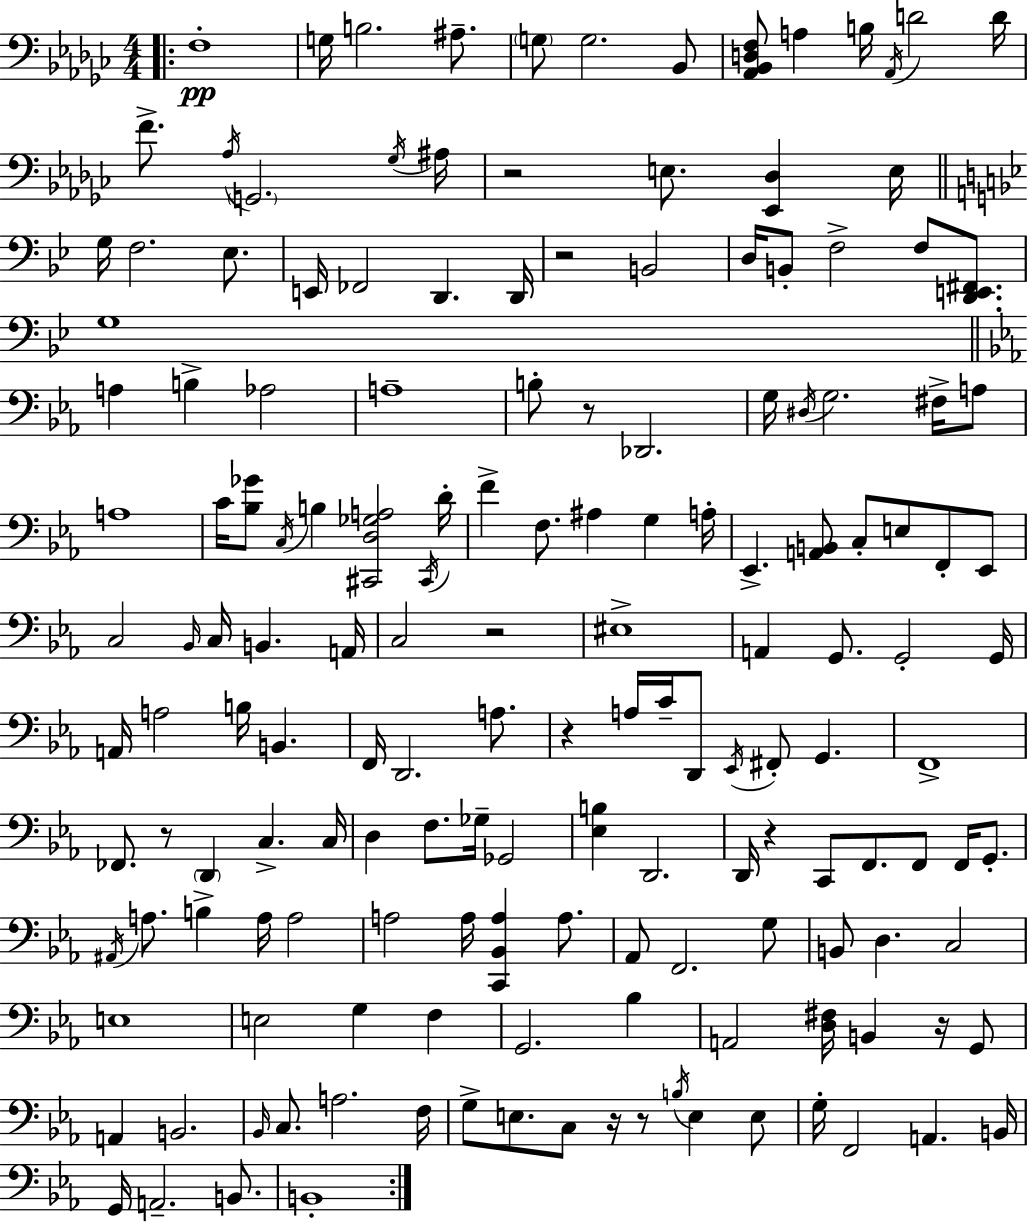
F3/w G3/s B3/h. A#3/e. G3/e G3/h. Bb2/e [Ab2,Bb2,D3,F3]/e A3/q B3/s {Ab2/s} D4/h D4/s F4/e. {Ab3/s} G2/h. {Gb3/s} A#3/s R/h E3/e. [Eb2,Db3]/q E3/s G3/s F3/h. Eb3/e. E2/s Fb2/h D2/q. D2/s R/h B2/h D3/s B2/e F3/h F3/e [D2,E2,F#2]/e. G3/w A3/q B3/q Ab3/h A3/w B3/e R/e Db2/h. G3/s {D#3/s} G3/h. F#3/s A3/e A3/w C4/s [Bb3,Gb4]/e {C3/s} B3/q [C#2,D3,Gb3,A3]/h {C#2/s} D4/s F4/q F3/e. A#3/q G3/q A3/s Eb2/q. [A2,B2]/e C3/e E3/e F2/e Eb2/e C3/h {Bb2/s} C3/s B2/q. A2/s C3/h R/h E#3/w A2/q G2/e. G2/h G2/s A2/s A3/h B3/s B2/q. F2/s D2/h. A3/e. R/q A3/s C4/s D2/e {Eb2/s} F#2/e G2/q. F2/w Fb2/e. R/e D2/q C3/q. C3/s D3/q F3/e. Gb3/s Gb2/h [Eb3,B3]/q D2/h. D2/s R/q C2/e F2/e. F2/e F2/s G2/e. {A#2/s} A3/e. B3/q A3/s A3/h A3/h A3/s [C2,Bb2,A3]/q A3/e. Ab2/e F2/h. G3/e B2/e D3/q. C3/h E3/w E3/h G3/q F3/q G2/h. Bb3/q A2/h [D3,F#3]/s B2/q R/s G2/e A2/q B2/h. {Bb2/s} C3/e. A3/h. F3/s G3/e E3/e. C3/e R/s R/e {B3/s} E3/q E3/e G3/s F2/h A2/q. B2/s G2/s A2/h. B2/e. B2/w